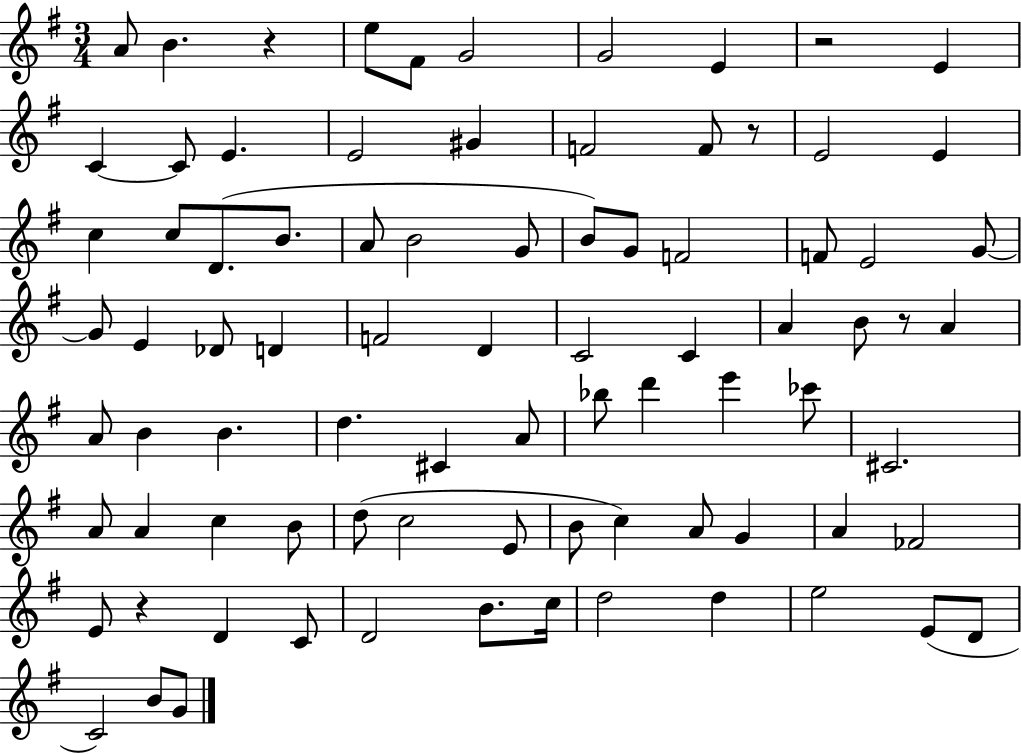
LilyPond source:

{
  \clef treble
  \numericTimeSignature
  \time 3/4
  \key g \major
  a'8 b'4. r4 | e''8 fis'8 g'2 | g'2 e'4 | r2 e'4 | \break c'4~ c'8 e'4. | e'2 gis'4 | f'2 f'8 r8 | e'2 e'4 | \break c''4 c''8 d'8.( b'8. | a'8 b'2 g'8 | b'8) g'8 f'2 | f'8 e'2 g'8~ | \break g'8 e'4 des'8 d'4 | f'2 d'4 | c'2 c'4 | a'4 b'8 r8 a'4 | \break a'8 b'4 b'4. | d''4. cis'4 a'8 | bes''8 d'''4 e'''4 ces'''8 | cis'2. | \break a'8 a'4 c''4 b'8 | d''8( c''2 e'8 | b'8 c''4) a'8 g'4 | a'4 fes'2 | \break e'8 r4 d'4 c'8 | d'2 b'8. c''16 | d''2 d''4 | e''2 e'8( d'8 | \break c'2) b'8 g'8 | \bar "|."
}